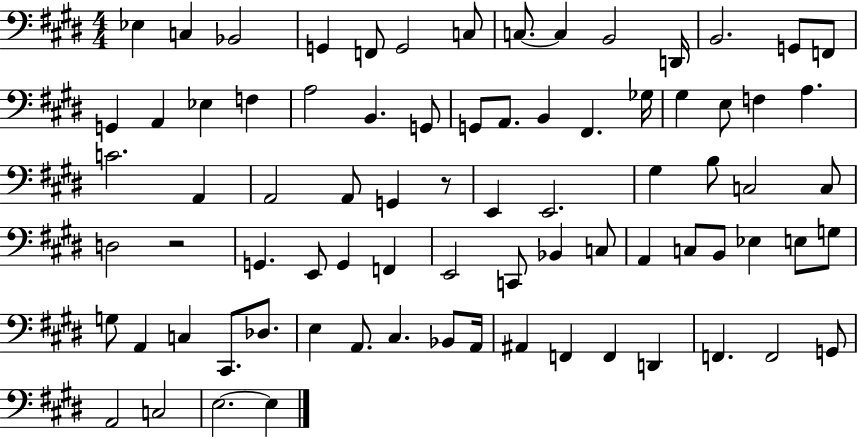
Eb3/q C3/q Bb2/h G2/q F2/e G2/h C3/e C3/e. C3/q B2/h D2/s B2/h. G2/e F2/e G2/q A2/q Eb3/q F3/q A3/h B2/q. G2/e G2/e A2/e. B2/q F#2/q. Gb3/s G#3/q E3/e F3/q A3/q. C4/h. A2/q A2/h A2/e G2/q R/e E2/q E2/h. G#3/q B3/e C3/h C3/e D3/h R/h G2/q. E2/e G2/q F2/q E2/h C2/e Bb2/q C3/e A2/q C3/e B2/e Eb3/q E3/e G3/e G3/e A2/q C3/q C#2/e. Db3/e. E3/q A2/e. C#3/q. Bb2/e A2/s A#2/q F2/q F2/q D2/q F2/q. F2/h G2/e A2/h C3/h E3/h. E3/q